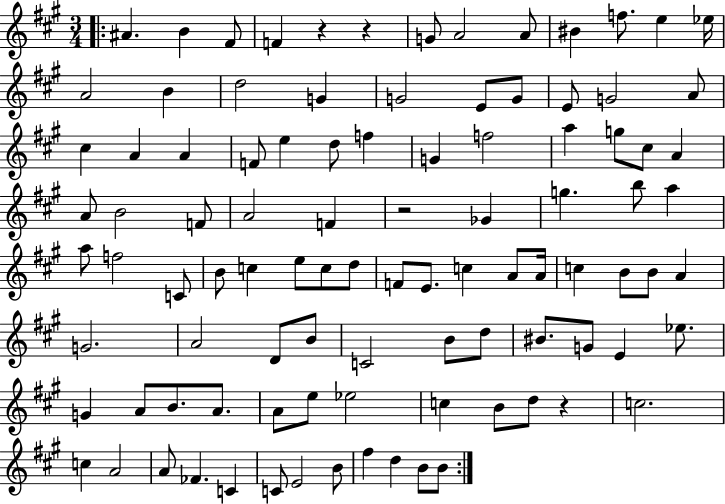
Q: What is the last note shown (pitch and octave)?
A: B4